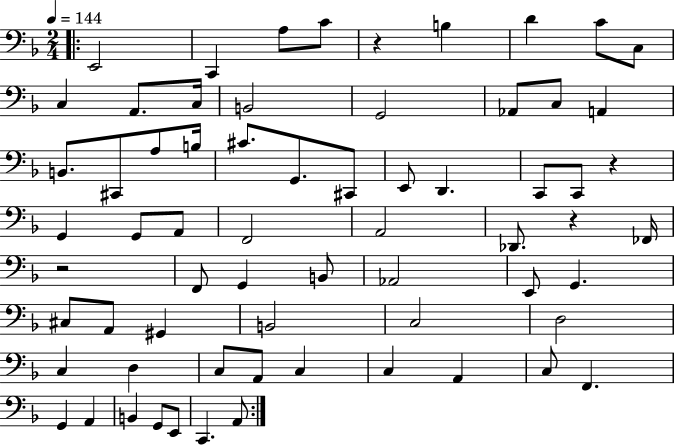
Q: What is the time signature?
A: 2/4